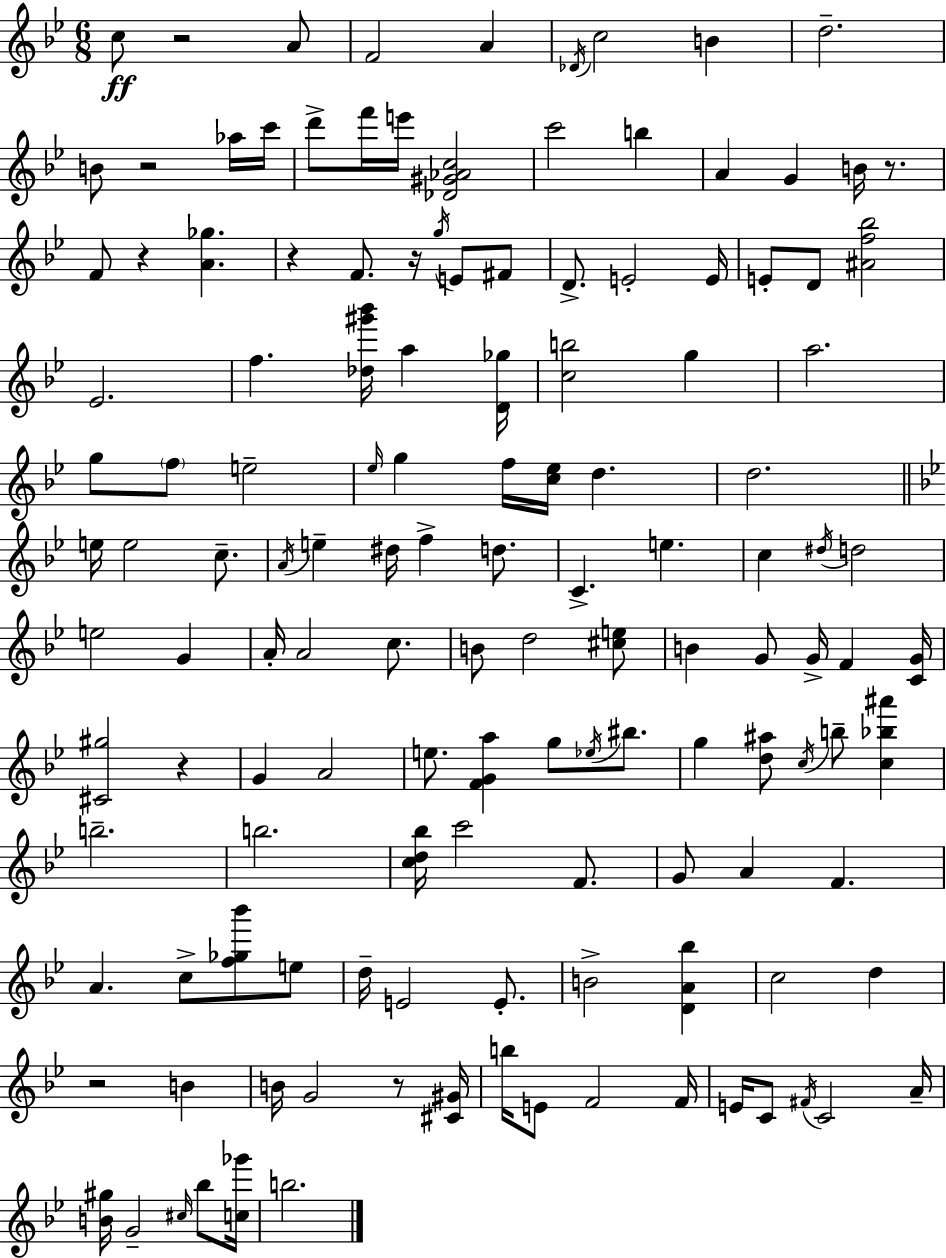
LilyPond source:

{
  \clef treble
  \numericTimeSignature
  \time 6/8
  \key g \minor
  c''8\ff r2 a'8 | f'2 a'4 | \acciaccatura { des'16 } c''2 b'4 | d''2.-- | \break b'8 r2 aes''16 c'''16 | d'''8-> f'''16 e'''16 <des' gis' aes' c''>2 | c'''2 b''4 | a'4 g'4 b'16 r8. | \break f'8 r4 <a' ges''>4. | r4 f'8. r16 \acciaccatura { g''16 } e'8 fis'8 | d'8.-> e'2-. e'16 | e'8-. d'8 <ais' f'' bes''>2 | \break ees'2. | f''4. <des'' gis''' bes'''>16 a''4 <d' ges''>16 | <c'' b''>2 g''4 | a''2. | \break g''8 \parenthesize f''8 e''2-- | \grace { ees''16 } g''4 f''16 <c'' ees''>16 d''4. | d''2. | \bar "||" \break \key g \minor e''16 e''2 c''8.-- | \acciaccatura { a'16 } e''4-- dis''16 f''4-> d''8. | c'4.-> e''4. | c''4 \acciaccatura { dis''16 } d''2 | \break e''2 g'4 | a'16-. a'2 c''8. | b'8 d''2 <cis'' e''>8 | b'4 g'8 g'16-> f'4 <c' g'>16 | \break <cis' gis''>2 r4 | g'4 a'2 | e''8. <f' g' a''>4 g''8 \acciaccatura { ees''16 } bis''8. | g''4 <d'' ais''>8 \acciaccatura { c''16 } b''8-- <c'' bes'' ais'''>4 | \break b''2.-- | b''2. | <c'' d'' bes''>16 c'''2 f'8. | g'8 a'4 f'4. | \break a'4. c''8-> <f'' ges'' bes'''>8 e''8 | d''16-- e'2 e'8.-. | b'2-> <d' a' bes''>4 | c''2 d''4 | \break r2 b'4 | b'16 g'2 r8 <cis' gis'>16 | b''16 e'8 f'2 f'16 | e'16 c'8 \acciaccatura { fis'16 } c'2 a'16-- | \break <b' gis''>16 g'2-- \grace { cis''16 } bes''8 <c'' ges'''>16 | b''2. | \bar "|."
}